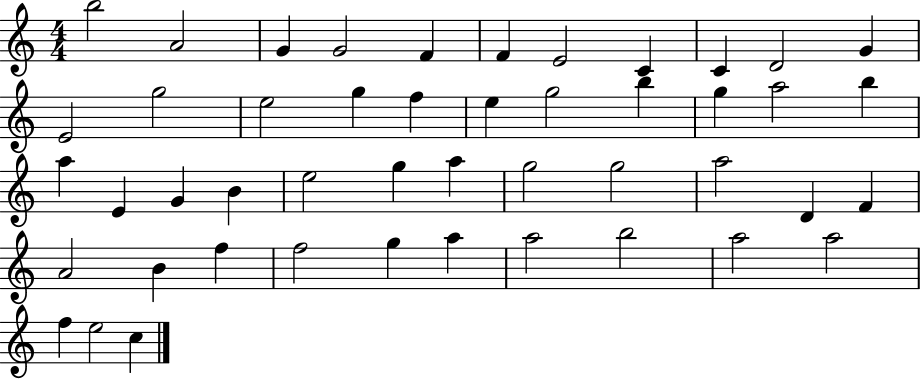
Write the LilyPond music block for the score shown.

{
  \clef treble
  \numericTimeSignature
  \time 4/4
  \key c \major
  b''2 a'2 | g'4 g'2 f'4 | f'4 e'2 c'4 | c'4 d'2 g'4 | \break e'2 g''2 | e''2 g''4 f''4 | e''4 g''2 b''4 | g''4 a''2 b''4 | \break a''4 e'4 g'4 b'4 | e''2 g''4 a''4 | g''2 g''2 | a''2 d'4 f'4 | \break a'2 b'4 f''4 | f''2 g''4 a''4 | a''2 b''2 | a''2 a''2 | \break f''4 e''2 c''4 | \bar "|."
}